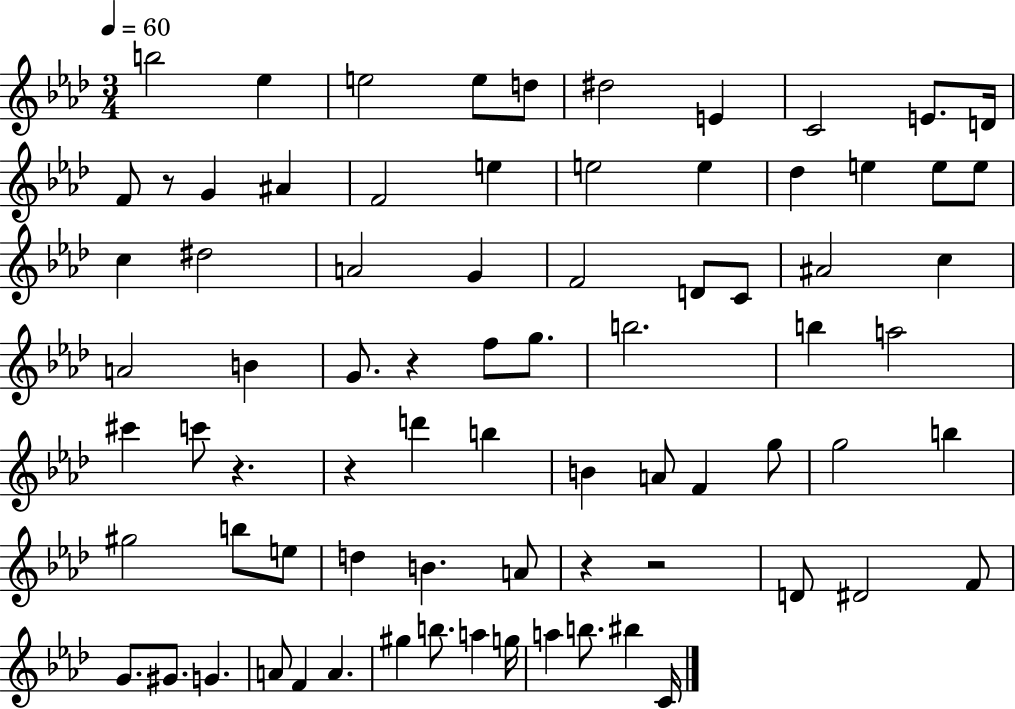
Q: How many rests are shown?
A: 6